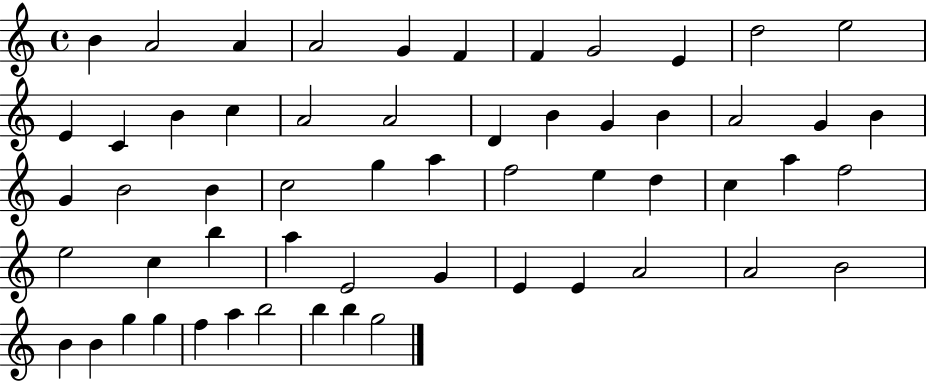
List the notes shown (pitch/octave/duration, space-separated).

B4/q A4/h A4/q A4/h G4/q F4/q F4/q G4/h E4/q D5/h E5/h E4/q C4/q B4/q C5/q A4/h A4/h D4/q B4/q G4/q B4/q A4/h G4/q B4/q G4/q B4/h B4/q C5/h G5/q A5/q F5/h E5/q D5/q C5/q A5/q F5/h E5/h C5/q B5/q A5/q E4/h G4/q E4/q E4/q A4/h A4/h B4/h B4/q B4/q G5/q G5/q F5/q A5/q B5/h B5/q B5/q G5/h